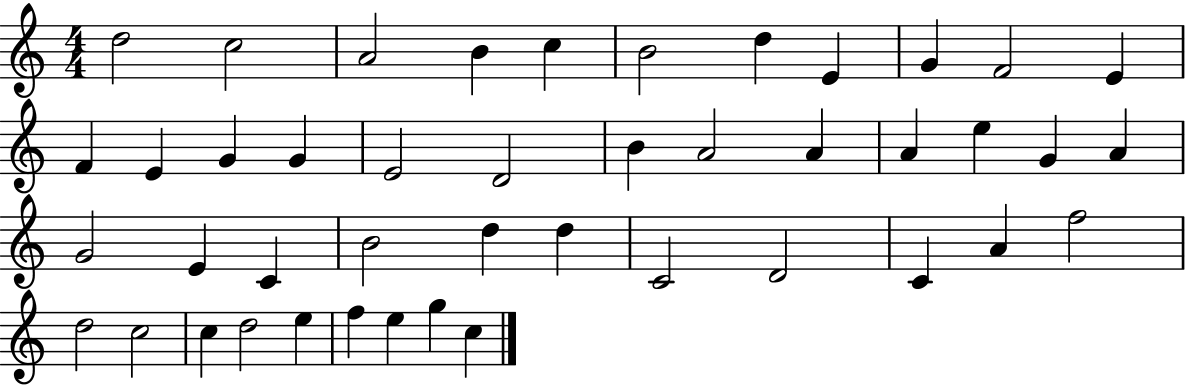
D5/h C5/h A4/h B4/q C5/q B4/h D5/q E4/q G4/q F4/h E4/q F4/q E4/q G4/q G4/q E4/h D4/h B4/q A4/h A4/q A4/q E5/q G4/q A4/q G4/h E4/q C4/q B4/h D5/q D5/q C4/h D4/h C4/q A4/q F5/h D5/h C5/h C5/q D5/h E5/q F5/q E5/q G5/q C5/q